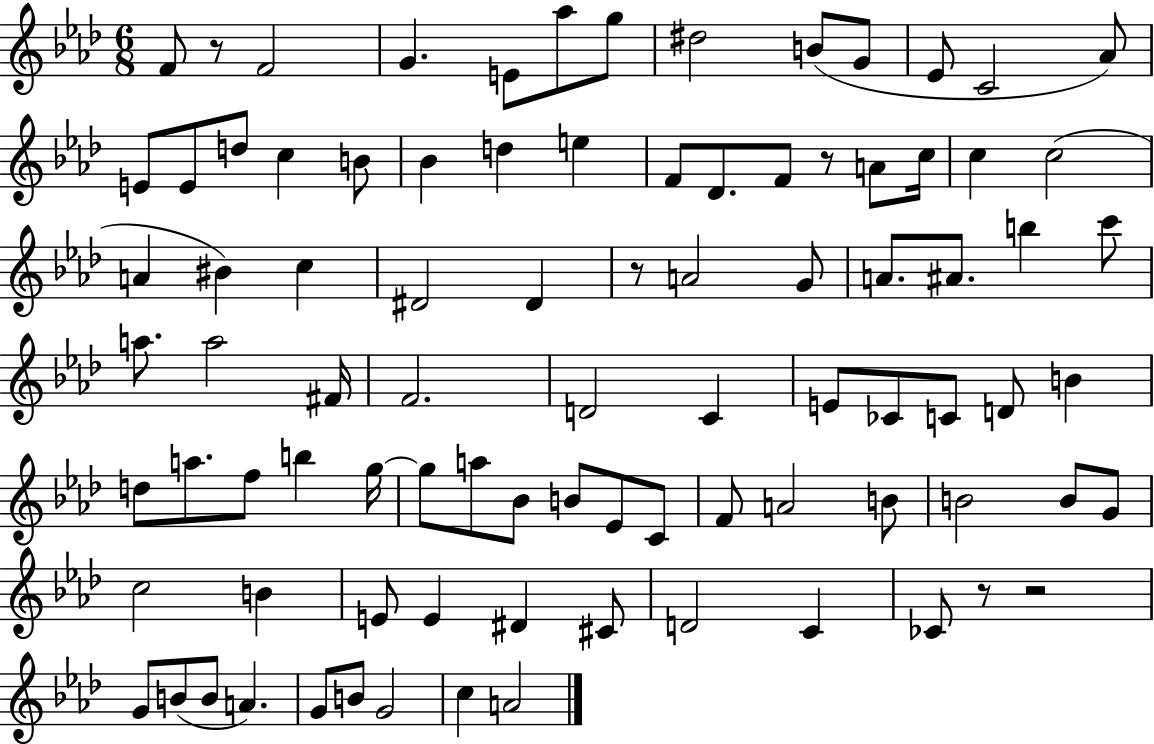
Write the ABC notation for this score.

X:1
T:
M:6/8
L:1/8
K:Ab
F z F4 | G3 =E a g | ^d4 (=B G | E C4 A) |
=E =E =d c2 =B | B2 =d2 =e2 | F D3/2 F z =A c/2 | c2 (c4 |
=A2 ^B2) c2 | ^D4 ^D2 | z =A4 G | =A3/2 ^A3/2 =b2 c' |
=a3/2 =a4 ^F/2 | F6 | =D4 C2 | =E _C =C =D =B2 |
=d =a3/2 f =b2 g/2- | g =a B =B E C | F =A4 =B | =B4 =B G |
c4 =B2 | =E =E2 ^D2 ^C | =D4 C2 | _C z z4 |
G (=B =B =A3) | G =B G4 | c2 =A4 |]